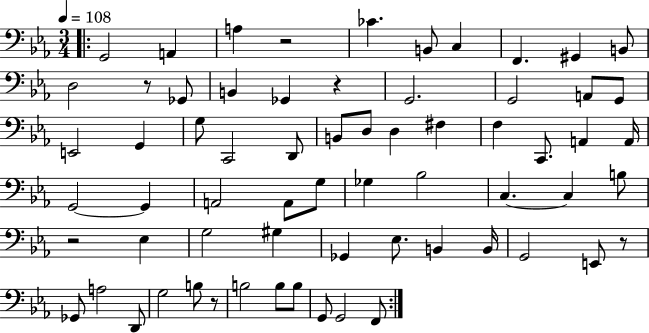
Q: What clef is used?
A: bass